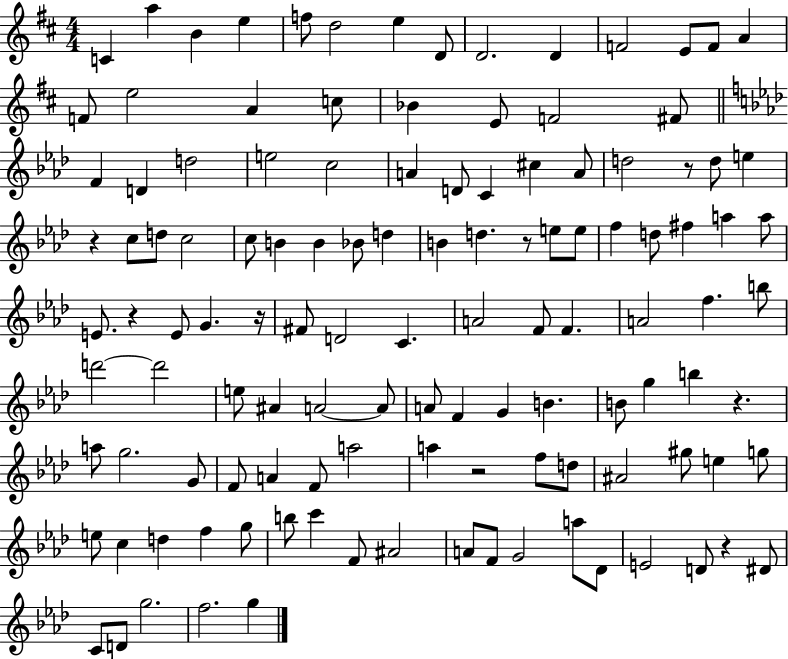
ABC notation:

X:1
T:
M:4/4
L:1/8
K:D
=C2 a2 B2 e2 | =f d4 e2 D | D6 D2 | =F4 E =F A2 |
=F e4 A2 =c | _B2 E =F4 ^F ||
K:Ab
F2 =D2 =d4 | =e4 c4 | =A2 =D C2 ^c2 =A | =d4 z =d =e2 |
z2 c =d c4 | c =B2 =B2 _B =d2 | =B2 =d3 z =e =e | f2 =d ^f2 =a2 =a |
=E3/2 z2 =E G3 z/2 | ^F =D4 C3 | =A4 F F3 | =A4 f3 =b |
=d'4- =d'4 | =e ^A2 =A4- =A | =A F2 G2 =B3 | =B g2 =b2 z3 |
=a g6 G | F =A2 F =a4 | =a2 z4 f =d | ^A4 ^g =e2 =g |
=e c2 =d2 f2 g | =b c'2 F ^A4 | =A F G4 =a D | =E4 =D z2 ^D |
C =D g6 | f6 g2 |]